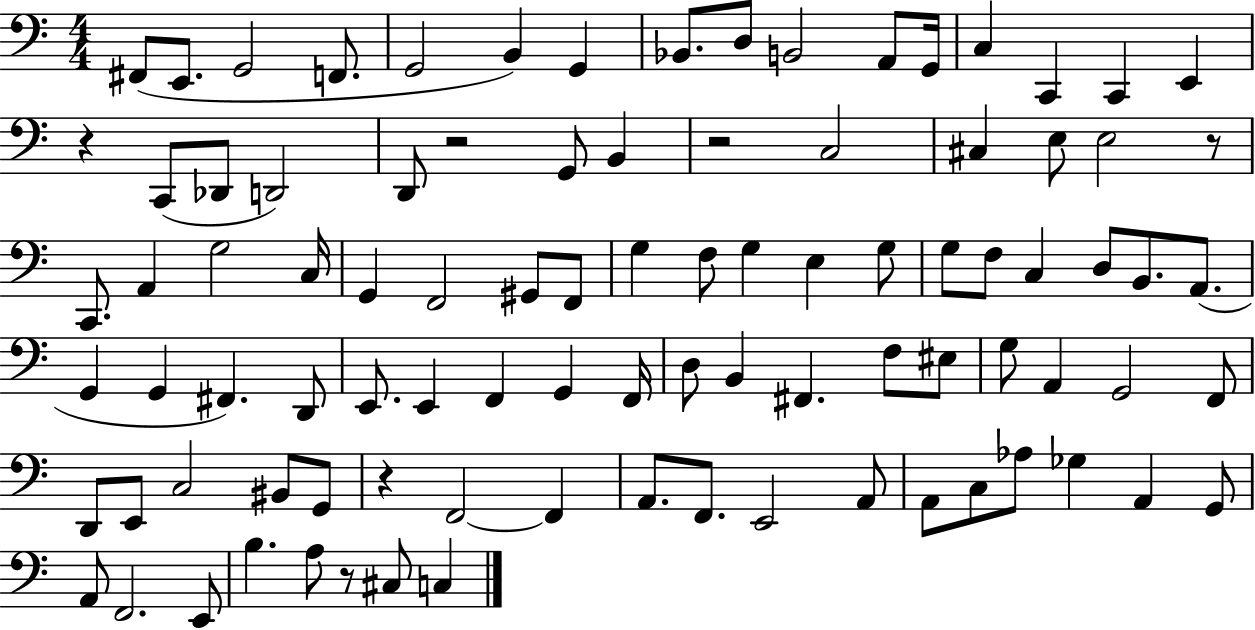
F#2/e E2/e. G2/h F2/e. G2/h B2/q G2/q Bb2/e. D3/e B2/h A2/e G2/s C3/q C2/q C2/q E2/q R/q C2/e Db2/e D2/h D2/e R/h G2/e B2/q R/h C3/h C#3/q E3/e E3/h R/e C2/e. A2/q G3/h C3/s G2/q F2/h G#2/e F2/e G3/q F3/e G3/q E3/q G3/e G3/e F3/e C3/q D3/e B2/e. A2/e. G2/q G2/q F#2/q. D2/e E2/e. E2/q F2/q G2/q F2/s D3/e B2/q F#2/q. F3/e E#3/e G3/e A2/q G2/h F2/e D2/e E2/e C3/h B#2/e G2/e R/q F2/h F2/q A2/e. F2/e. E2/h A2/e A2/e C3/e Ab3/e Gb3/q A2/q G2/e A2/e F2/h. E2/e B3/q. A3/e R/e C#3/e C3/q